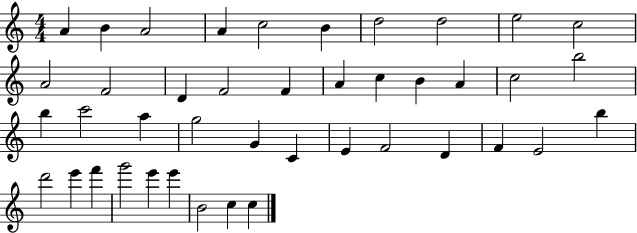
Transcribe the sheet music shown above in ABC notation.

X:1
T:
M:4/4
L:1/8
K:C
A2 B2 A4 | A2 c4 B2 | d4 d4 | e4 c4 |
A4 F4 | D2 F4 F2 | A2 c2 B2 A2 | c4 b4 |
b2 c'4 a2 | g4 G2 C2 | E2 F4 D2 | F2 E4 b2 |
d'4 e'2 f'2 | g'4 e'2 e'2 | B4 c2 c2 |]